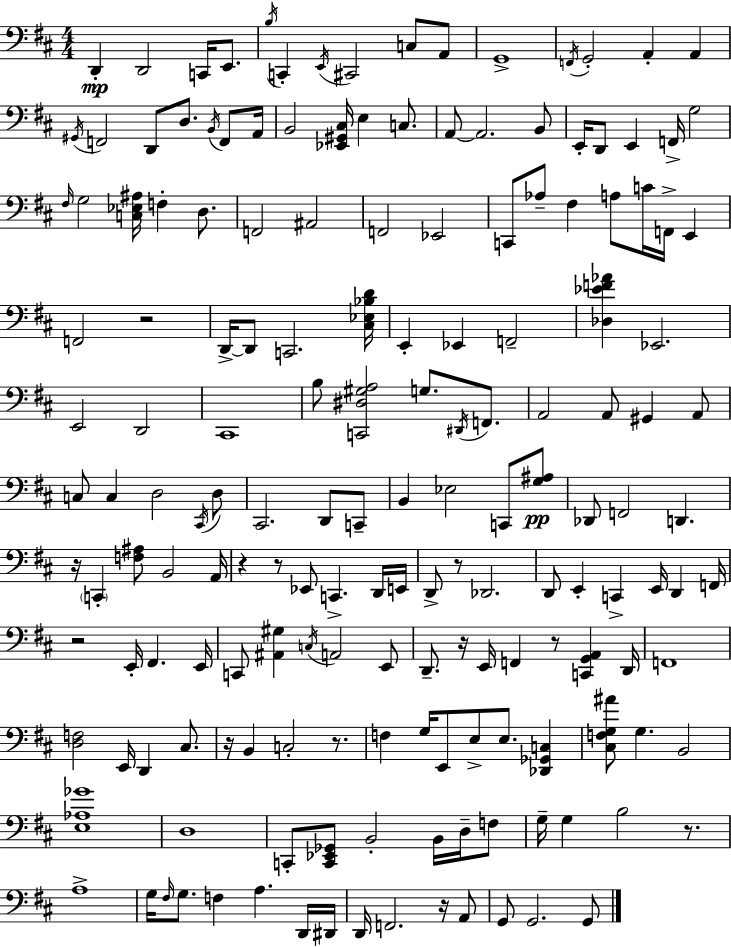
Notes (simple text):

D2/q D2/h C2/s E2/e. {B3/s} C2/q {E2/s} C#2/h C3/e A2/e G2/w {F2/s} G2/h A2/q A2/q {G#2/s} F2/h D2/e D3/e. {B2/s} F2/e A2/s B2/h [Eb2,G#2,C#3]/s E3/q C3/e. A2/e A2/h. B2/e E2/s D2/e E2/q F2/s G3/h {F#3/s} G3/h [C3,Eb3,A#3]/s F3/q D3/e. F2/h A#2/h F2/h Eb2/h C2/e Ab3/e F#3/q A3/e C4/s F2/s E2/q F2/h R/h D2/s D2/e C2/h. [C#3,Eb3,Bb3,D4]/s E2/q Eb2/q F2/h [Db3,Eb4,F4,Ab4]/q Eb2/h. E2/h D2/h C#2/w B3/e [C2,D#3,G#3,A3]/h G3/e. {D#2/s} F2/e. A2/h A2/e G#2/q A2/e C3/e C3/q D3/h {C#2/s} D3/e C#2/h. D2/e C2/e B2/q Eb3/h C2/e [G3,A#3]/e Db2/e F2/h D2/q. R/s C2/q [F3,A#3]/e B2/h A2/s R/q R/e Eb2/e C2/q. D2/s E2/s D2/e R/e Db2/h. D2/e E2/q C2/q E2/s D2/q F2/s R/h E2/s F#2/q. E2/s C2/e [A#2,G#3]/q {C3/s} A2/h E2/e D2/e. R/s E2/s F2/q R/e [C2,G2,A2]/q D2/s F2/w [D3,F3]/h E2/s D2/q C#3/e. R/s B2/q C3/h R/e. F3/q G3/s E2/e E3/e E3/e. [Db2,Gb2,C3]/q [C#3,F3,G3,A#4]/e G3/q. B2/h [E3,Ab3,Gb4]/w D3/w C2/e [C2,Eb2,Gb2]/e B2/h B2/s D3/s F3/e G3/s G3/q B3/h R/e. A3/w G3/s {F#3/s} G3/e. F3/q A3/q. D2/s D#2/s D2/s F2/h. R/s A2/e G2/e G2/h. G2/e